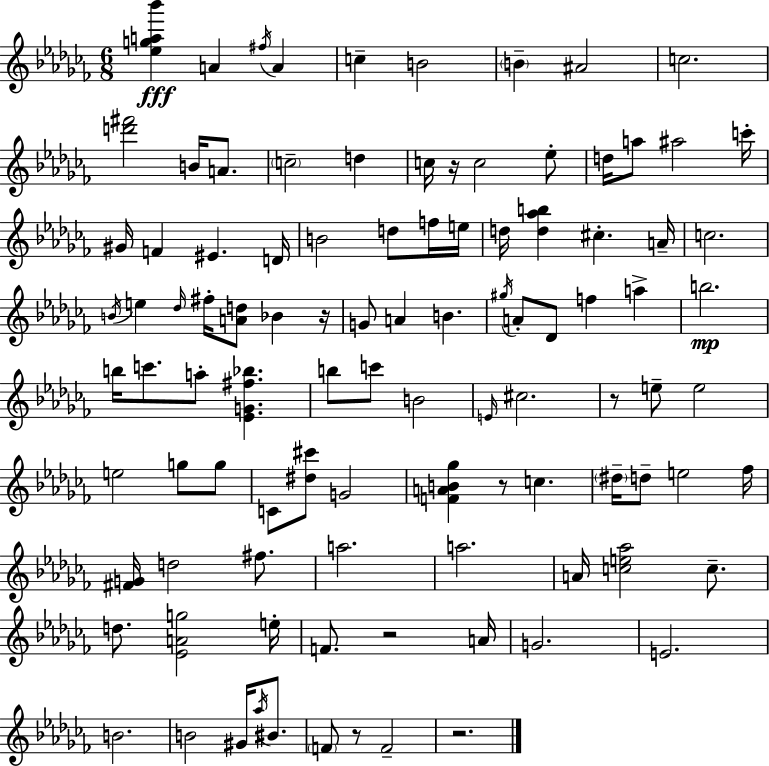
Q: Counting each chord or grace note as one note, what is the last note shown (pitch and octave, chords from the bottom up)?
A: F4